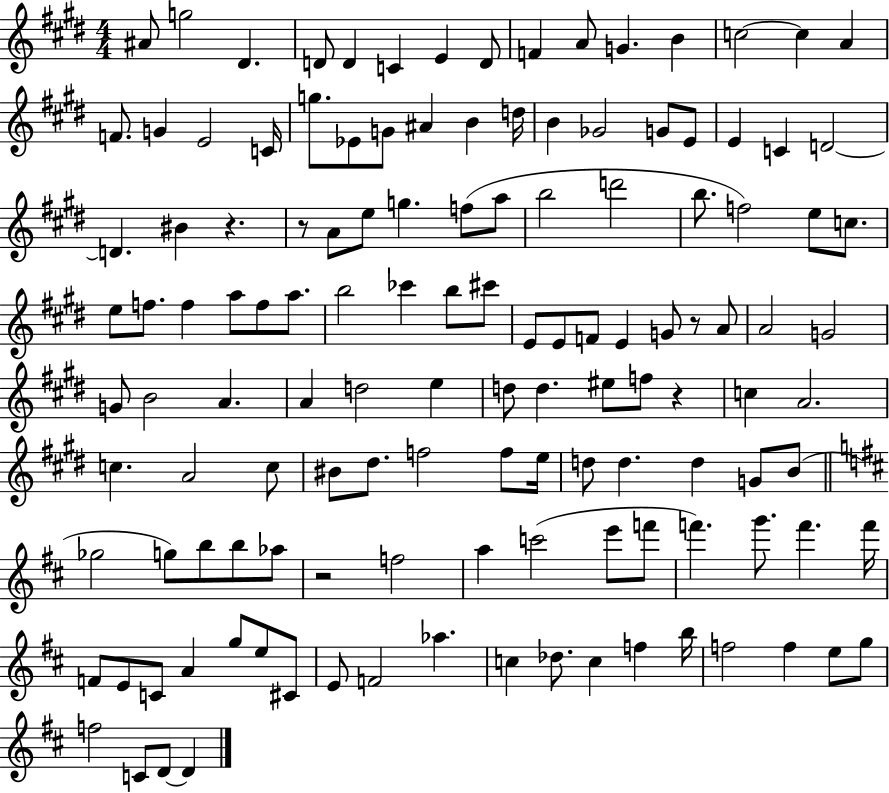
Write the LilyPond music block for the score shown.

{
  \clef treble
  \numericTimeSignature
  \time 4/4
  \key e \major
  ais'8 g''2 dis'4. | d'8 d'4 c'4 e'4 d'8 | f'4 a'8 g'4. b'4 | c''2~ c''4 a'4 | \break f'8. g'4 e'2 c'16 | g''8. ees'8 g'8 ais'4 b'4 d''16 | b'4 ges'2 g'8 e'8 | e'4 c'4 d'2~ | \break d'4. bis'4 r4. | r8 a'8 e''8 g''4. f''8( a''8 | b''2 d'''2 | b''8. f''2) e''8 c''8. | \break e''8 f''8. f''4 a''8 f''8 a''8. | b''2 ces'''4 b''8 cis'''8 | e'8 e'8 f'8 e'4 g'8 r8 a'8 | a'2 g'2 | \break g'8 b'2 a'4. | a'4 d''2 e''4 | d''8 d''4. eis''8 f''8 r4 | c''4 a'2. | \break c''4. a'2 c''8 | bis'8 dis''8. f''2 f''8 e''16 | d''8 d''4. d''4 g'8 b'8( | \bar "||" \break \key b \minor ges''2 g''8) b''8 b''8 aes''8 | r2 f''2 | a''4 c'''2( e'''8 f'''8 | f'''4.) g'''8. f'''4. f'''16 | \break f'8 e'8 c'8 a'4 g''8 e''8 cis'8 | e'8 f'2 aes''4. | c''4 des''8. c''4 f''4 b''16 | f''2 f''4 e''8 g''8 | \break f''2 c'8 d'8~ d'4 | \bar "|."
}